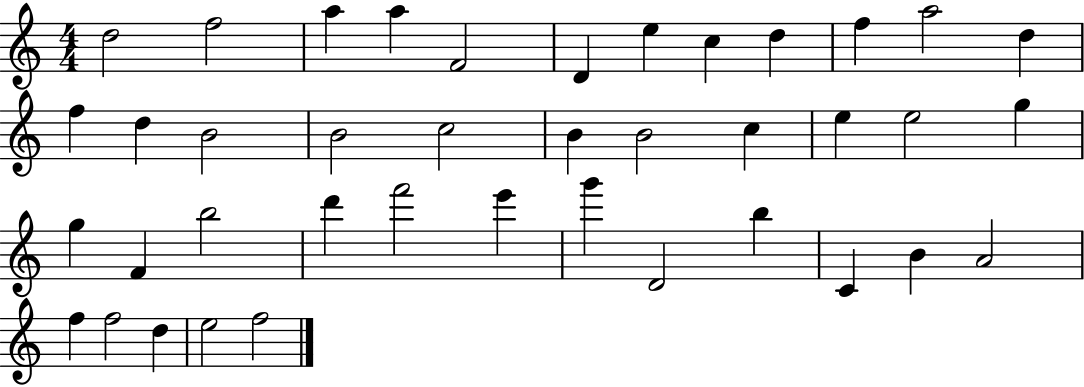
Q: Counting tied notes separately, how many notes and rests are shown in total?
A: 40